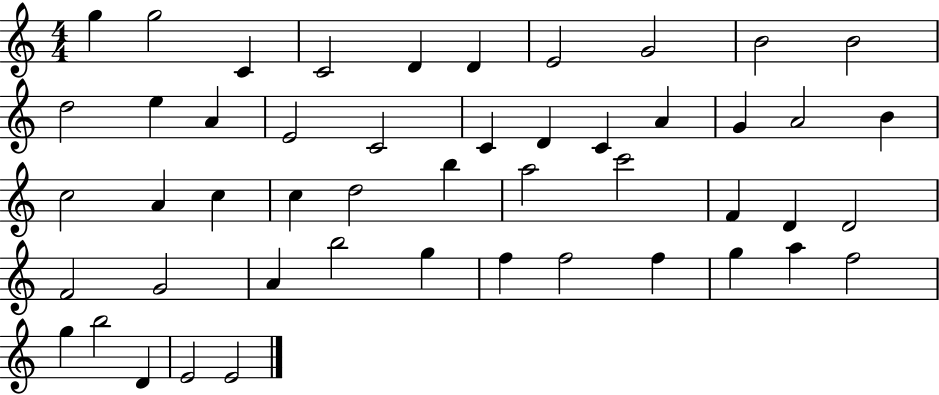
X:1
T:
M:4/4
L:1/8
K:C
g2 g4 C2 | C4 D2 D2 | E4 G4 | B4 B4 |
d4 e2 A2 | E4 C4 | C2 D2 C2 A2 | G2 A4 B2 |
c4 A2 c2 | c2 d4 b2 | a4 c'4 | F2 D2 D4 |
F4 G4 | A2 b4 g2 | f2 f4 f2 | g2 a2 f4 |
g2 b4 D2 | E4 E4 |]